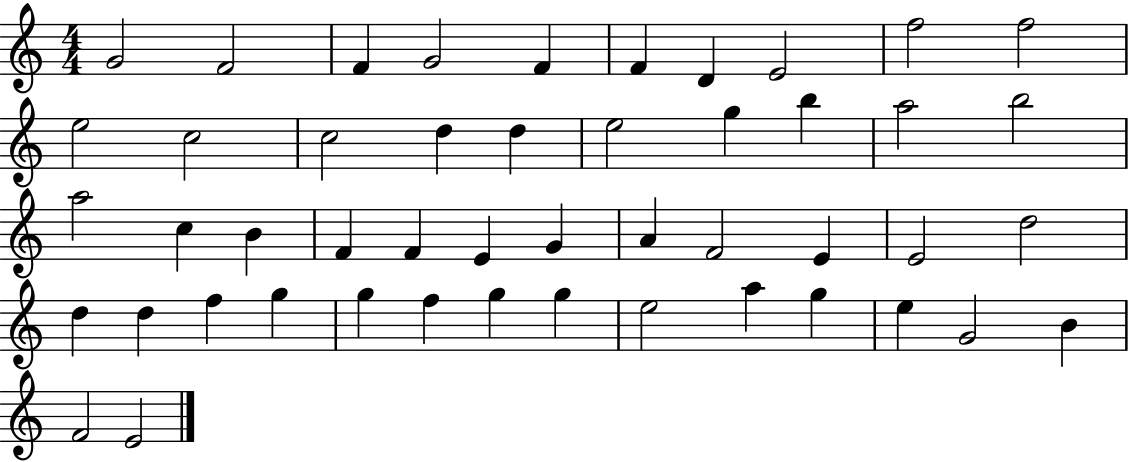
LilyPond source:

{
  \clef treble
  \numericTimeSignature
  \time 4/4
  \key c \major
  g'2 f'2 | f'4 g'2 f'4 | f'4 d'4 e'2 | f''2 f''2 | \break e''2 c''2 | c''2 d''4 d''4 | e''2 g''4 b''4 | a''2 b''2 | \break a''2 c''4 b'4 | f'4 f'4 e'4 g'4 | a'4 f'2 e'4 | e'2 d''2 | \break d''4 d''4 f''4 g''4 | g''4 f''4 g''4 g''4 | e''2 a''4 g''4 | e''4 g'2 b'4 | \break f'2 e'2 | \bar "|."
}